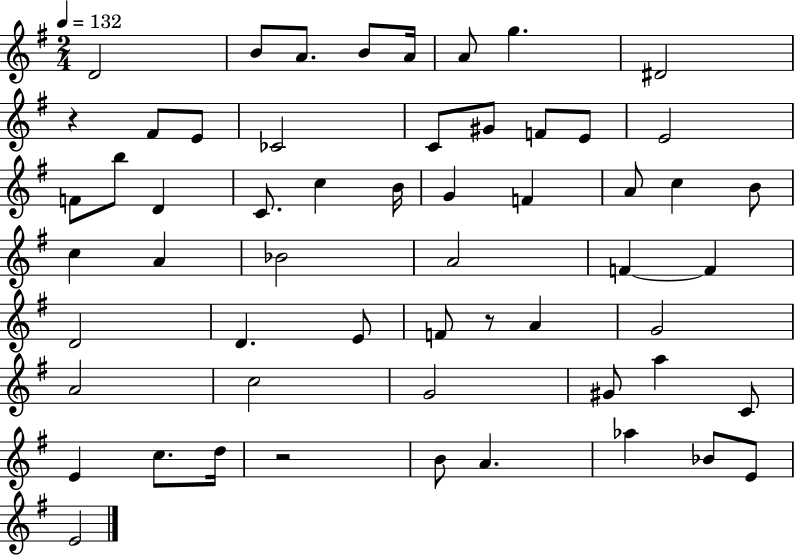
{
  \clef treble
  \numericTimeSignature
  \time 2/4
  \key g \major
  \tempo 4 = 132
  d'2 | b'8 a'8. b'8 a'16 | a'8 g''4. | dis'2 | \break r4 fis'8 e'8 | ces'2 | c'8 gis'8 f'8 e'8 | e'2 | \break f'8 b''8 d'4 | c'8. c''4 b'16 | g'4 f'4 | a'8 c''4 b'8 | \break c''4 a'4 | bes'2 | a'2 | f'4~ f'4 | \break d'2 | d'4. e'8 | f'8 r8 a'4 | g'2 | \break a'2 | c''2 | g'2 | gis'8 a''4 c'8 | \break e'4 c''8. d''16 | r2 | b'8 a'4. | aes''4 bes'8 e'8 | \break e'2 | \bar "|."
}